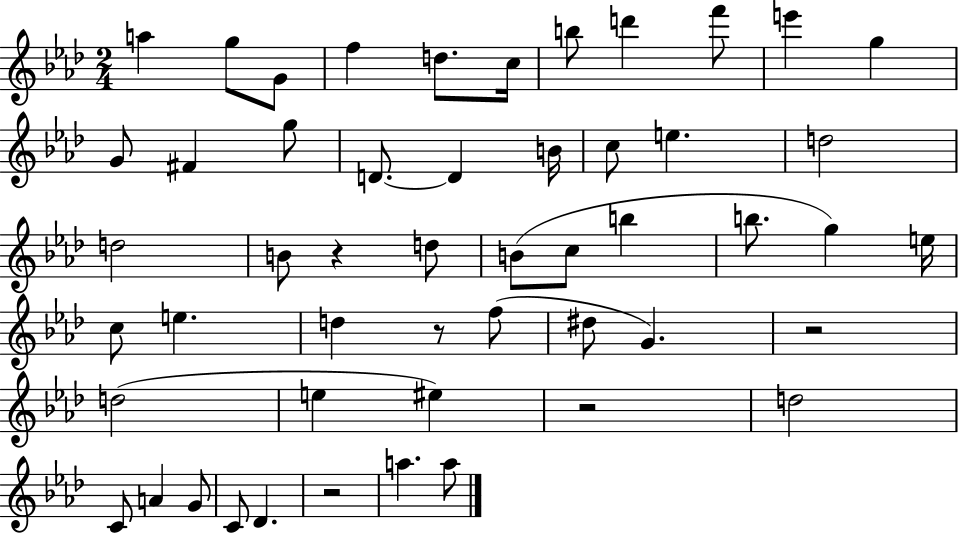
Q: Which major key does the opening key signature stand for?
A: Ab major